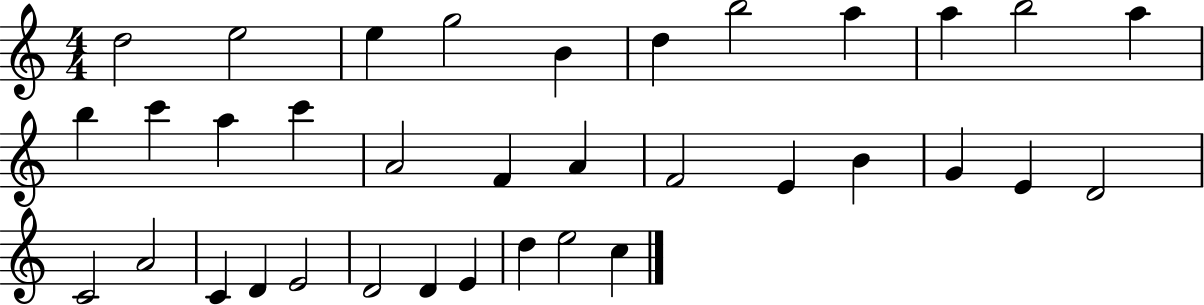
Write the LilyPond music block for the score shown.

{
  \clef treble
  \numericTimeSignature
  \time 4/4
  \key c \major
  d''2 e''2 | e''4 g''2 b'4 | d''4 b''2 a''4 | a''4 b''2 a''4 | \break b''4 c'''4 a''4 c'''4 | a'2 f'4 a'4 | f'2 e'4 b'4 | g'4 e'4 d'2 | \break c'2 a'2 | c'4 d'4 e'2 | d'2 d'4 e'4 | d''4 e''2 c''4 | \break \bar "|."
}